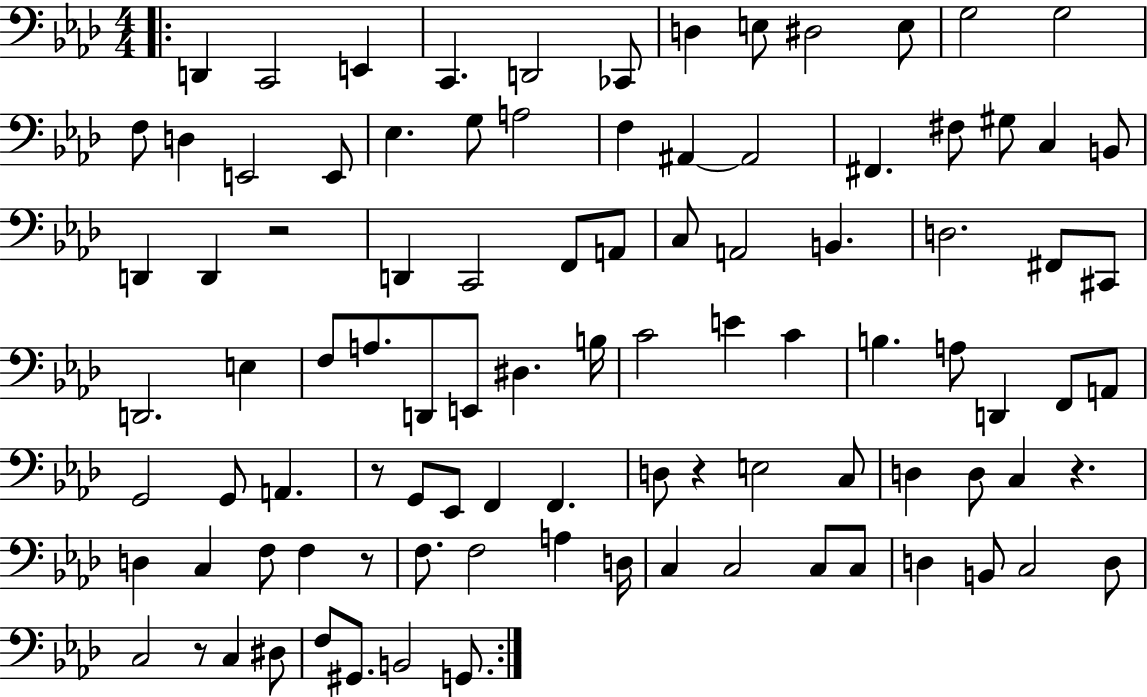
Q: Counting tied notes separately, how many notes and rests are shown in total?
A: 97